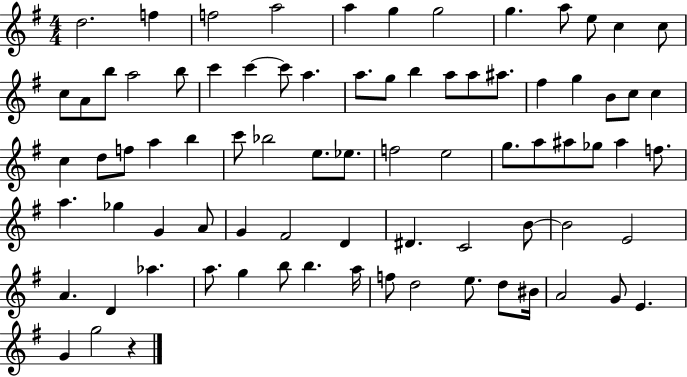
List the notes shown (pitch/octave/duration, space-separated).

D5/h. F5/q F5/h A5/h A5/q G5/q G5/h G5/q. A5/e E5/e C5/q C5/e C5/e A4/e B5/e A5/h B5/e C6/q C6/q C6/e A5/q. A5/e. G5/e B5/q A5/e A5/e A#5/e. F#5/q G5/q B4/e C5/e C5/q C5/q D5/e F5/e A5/q B5/q C6/e Bb5/h E5/e. Eb5/e. F5/h E5/h G5/e. A5/e A#5/e Gb5/e A#5/q F5/e. A5/q. Gb5/q G4/q A4/e G4/q F#4/h D4/q D#4/q. C4/h B4/e B4/h E4/h A4/q. D4/q Ab5/q. A5/e. G5/q B5/e B5/q. A5/s F5/e D5/h E5/e. D5/e B#4/s A4/h G4/e E4/q. G4/q G5/h R/q